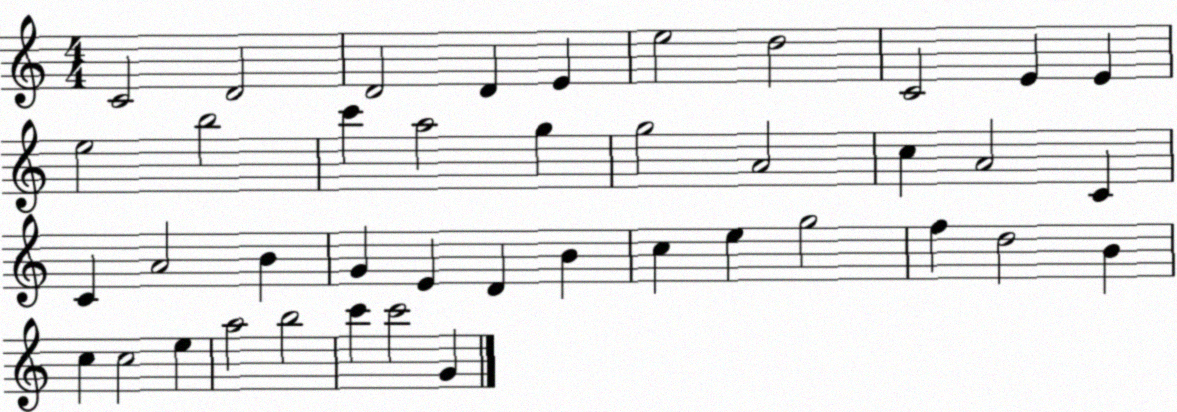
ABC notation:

X:1
T:
M:4/4
L:1/8
K:C
C4 D4 | D4 D2 E2 | e4 d4 | C4 E2 E2 |
e4 b4 | c'2 a4 g2 | g4 A4 | c2 A4 C2 |
C2 A4 B2 | G2 E2 D2 B2 | c2 e2 g4 | f2 d4 B2 |
c2 c4 e2 | a4 b4 | c'2 c'4 G2 |]